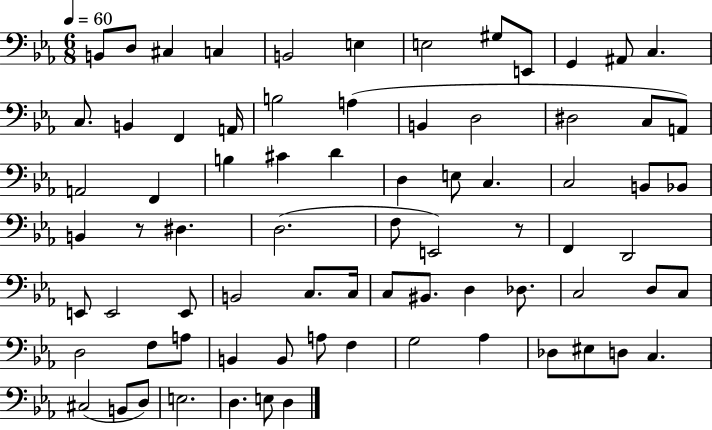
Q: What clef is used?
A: bass